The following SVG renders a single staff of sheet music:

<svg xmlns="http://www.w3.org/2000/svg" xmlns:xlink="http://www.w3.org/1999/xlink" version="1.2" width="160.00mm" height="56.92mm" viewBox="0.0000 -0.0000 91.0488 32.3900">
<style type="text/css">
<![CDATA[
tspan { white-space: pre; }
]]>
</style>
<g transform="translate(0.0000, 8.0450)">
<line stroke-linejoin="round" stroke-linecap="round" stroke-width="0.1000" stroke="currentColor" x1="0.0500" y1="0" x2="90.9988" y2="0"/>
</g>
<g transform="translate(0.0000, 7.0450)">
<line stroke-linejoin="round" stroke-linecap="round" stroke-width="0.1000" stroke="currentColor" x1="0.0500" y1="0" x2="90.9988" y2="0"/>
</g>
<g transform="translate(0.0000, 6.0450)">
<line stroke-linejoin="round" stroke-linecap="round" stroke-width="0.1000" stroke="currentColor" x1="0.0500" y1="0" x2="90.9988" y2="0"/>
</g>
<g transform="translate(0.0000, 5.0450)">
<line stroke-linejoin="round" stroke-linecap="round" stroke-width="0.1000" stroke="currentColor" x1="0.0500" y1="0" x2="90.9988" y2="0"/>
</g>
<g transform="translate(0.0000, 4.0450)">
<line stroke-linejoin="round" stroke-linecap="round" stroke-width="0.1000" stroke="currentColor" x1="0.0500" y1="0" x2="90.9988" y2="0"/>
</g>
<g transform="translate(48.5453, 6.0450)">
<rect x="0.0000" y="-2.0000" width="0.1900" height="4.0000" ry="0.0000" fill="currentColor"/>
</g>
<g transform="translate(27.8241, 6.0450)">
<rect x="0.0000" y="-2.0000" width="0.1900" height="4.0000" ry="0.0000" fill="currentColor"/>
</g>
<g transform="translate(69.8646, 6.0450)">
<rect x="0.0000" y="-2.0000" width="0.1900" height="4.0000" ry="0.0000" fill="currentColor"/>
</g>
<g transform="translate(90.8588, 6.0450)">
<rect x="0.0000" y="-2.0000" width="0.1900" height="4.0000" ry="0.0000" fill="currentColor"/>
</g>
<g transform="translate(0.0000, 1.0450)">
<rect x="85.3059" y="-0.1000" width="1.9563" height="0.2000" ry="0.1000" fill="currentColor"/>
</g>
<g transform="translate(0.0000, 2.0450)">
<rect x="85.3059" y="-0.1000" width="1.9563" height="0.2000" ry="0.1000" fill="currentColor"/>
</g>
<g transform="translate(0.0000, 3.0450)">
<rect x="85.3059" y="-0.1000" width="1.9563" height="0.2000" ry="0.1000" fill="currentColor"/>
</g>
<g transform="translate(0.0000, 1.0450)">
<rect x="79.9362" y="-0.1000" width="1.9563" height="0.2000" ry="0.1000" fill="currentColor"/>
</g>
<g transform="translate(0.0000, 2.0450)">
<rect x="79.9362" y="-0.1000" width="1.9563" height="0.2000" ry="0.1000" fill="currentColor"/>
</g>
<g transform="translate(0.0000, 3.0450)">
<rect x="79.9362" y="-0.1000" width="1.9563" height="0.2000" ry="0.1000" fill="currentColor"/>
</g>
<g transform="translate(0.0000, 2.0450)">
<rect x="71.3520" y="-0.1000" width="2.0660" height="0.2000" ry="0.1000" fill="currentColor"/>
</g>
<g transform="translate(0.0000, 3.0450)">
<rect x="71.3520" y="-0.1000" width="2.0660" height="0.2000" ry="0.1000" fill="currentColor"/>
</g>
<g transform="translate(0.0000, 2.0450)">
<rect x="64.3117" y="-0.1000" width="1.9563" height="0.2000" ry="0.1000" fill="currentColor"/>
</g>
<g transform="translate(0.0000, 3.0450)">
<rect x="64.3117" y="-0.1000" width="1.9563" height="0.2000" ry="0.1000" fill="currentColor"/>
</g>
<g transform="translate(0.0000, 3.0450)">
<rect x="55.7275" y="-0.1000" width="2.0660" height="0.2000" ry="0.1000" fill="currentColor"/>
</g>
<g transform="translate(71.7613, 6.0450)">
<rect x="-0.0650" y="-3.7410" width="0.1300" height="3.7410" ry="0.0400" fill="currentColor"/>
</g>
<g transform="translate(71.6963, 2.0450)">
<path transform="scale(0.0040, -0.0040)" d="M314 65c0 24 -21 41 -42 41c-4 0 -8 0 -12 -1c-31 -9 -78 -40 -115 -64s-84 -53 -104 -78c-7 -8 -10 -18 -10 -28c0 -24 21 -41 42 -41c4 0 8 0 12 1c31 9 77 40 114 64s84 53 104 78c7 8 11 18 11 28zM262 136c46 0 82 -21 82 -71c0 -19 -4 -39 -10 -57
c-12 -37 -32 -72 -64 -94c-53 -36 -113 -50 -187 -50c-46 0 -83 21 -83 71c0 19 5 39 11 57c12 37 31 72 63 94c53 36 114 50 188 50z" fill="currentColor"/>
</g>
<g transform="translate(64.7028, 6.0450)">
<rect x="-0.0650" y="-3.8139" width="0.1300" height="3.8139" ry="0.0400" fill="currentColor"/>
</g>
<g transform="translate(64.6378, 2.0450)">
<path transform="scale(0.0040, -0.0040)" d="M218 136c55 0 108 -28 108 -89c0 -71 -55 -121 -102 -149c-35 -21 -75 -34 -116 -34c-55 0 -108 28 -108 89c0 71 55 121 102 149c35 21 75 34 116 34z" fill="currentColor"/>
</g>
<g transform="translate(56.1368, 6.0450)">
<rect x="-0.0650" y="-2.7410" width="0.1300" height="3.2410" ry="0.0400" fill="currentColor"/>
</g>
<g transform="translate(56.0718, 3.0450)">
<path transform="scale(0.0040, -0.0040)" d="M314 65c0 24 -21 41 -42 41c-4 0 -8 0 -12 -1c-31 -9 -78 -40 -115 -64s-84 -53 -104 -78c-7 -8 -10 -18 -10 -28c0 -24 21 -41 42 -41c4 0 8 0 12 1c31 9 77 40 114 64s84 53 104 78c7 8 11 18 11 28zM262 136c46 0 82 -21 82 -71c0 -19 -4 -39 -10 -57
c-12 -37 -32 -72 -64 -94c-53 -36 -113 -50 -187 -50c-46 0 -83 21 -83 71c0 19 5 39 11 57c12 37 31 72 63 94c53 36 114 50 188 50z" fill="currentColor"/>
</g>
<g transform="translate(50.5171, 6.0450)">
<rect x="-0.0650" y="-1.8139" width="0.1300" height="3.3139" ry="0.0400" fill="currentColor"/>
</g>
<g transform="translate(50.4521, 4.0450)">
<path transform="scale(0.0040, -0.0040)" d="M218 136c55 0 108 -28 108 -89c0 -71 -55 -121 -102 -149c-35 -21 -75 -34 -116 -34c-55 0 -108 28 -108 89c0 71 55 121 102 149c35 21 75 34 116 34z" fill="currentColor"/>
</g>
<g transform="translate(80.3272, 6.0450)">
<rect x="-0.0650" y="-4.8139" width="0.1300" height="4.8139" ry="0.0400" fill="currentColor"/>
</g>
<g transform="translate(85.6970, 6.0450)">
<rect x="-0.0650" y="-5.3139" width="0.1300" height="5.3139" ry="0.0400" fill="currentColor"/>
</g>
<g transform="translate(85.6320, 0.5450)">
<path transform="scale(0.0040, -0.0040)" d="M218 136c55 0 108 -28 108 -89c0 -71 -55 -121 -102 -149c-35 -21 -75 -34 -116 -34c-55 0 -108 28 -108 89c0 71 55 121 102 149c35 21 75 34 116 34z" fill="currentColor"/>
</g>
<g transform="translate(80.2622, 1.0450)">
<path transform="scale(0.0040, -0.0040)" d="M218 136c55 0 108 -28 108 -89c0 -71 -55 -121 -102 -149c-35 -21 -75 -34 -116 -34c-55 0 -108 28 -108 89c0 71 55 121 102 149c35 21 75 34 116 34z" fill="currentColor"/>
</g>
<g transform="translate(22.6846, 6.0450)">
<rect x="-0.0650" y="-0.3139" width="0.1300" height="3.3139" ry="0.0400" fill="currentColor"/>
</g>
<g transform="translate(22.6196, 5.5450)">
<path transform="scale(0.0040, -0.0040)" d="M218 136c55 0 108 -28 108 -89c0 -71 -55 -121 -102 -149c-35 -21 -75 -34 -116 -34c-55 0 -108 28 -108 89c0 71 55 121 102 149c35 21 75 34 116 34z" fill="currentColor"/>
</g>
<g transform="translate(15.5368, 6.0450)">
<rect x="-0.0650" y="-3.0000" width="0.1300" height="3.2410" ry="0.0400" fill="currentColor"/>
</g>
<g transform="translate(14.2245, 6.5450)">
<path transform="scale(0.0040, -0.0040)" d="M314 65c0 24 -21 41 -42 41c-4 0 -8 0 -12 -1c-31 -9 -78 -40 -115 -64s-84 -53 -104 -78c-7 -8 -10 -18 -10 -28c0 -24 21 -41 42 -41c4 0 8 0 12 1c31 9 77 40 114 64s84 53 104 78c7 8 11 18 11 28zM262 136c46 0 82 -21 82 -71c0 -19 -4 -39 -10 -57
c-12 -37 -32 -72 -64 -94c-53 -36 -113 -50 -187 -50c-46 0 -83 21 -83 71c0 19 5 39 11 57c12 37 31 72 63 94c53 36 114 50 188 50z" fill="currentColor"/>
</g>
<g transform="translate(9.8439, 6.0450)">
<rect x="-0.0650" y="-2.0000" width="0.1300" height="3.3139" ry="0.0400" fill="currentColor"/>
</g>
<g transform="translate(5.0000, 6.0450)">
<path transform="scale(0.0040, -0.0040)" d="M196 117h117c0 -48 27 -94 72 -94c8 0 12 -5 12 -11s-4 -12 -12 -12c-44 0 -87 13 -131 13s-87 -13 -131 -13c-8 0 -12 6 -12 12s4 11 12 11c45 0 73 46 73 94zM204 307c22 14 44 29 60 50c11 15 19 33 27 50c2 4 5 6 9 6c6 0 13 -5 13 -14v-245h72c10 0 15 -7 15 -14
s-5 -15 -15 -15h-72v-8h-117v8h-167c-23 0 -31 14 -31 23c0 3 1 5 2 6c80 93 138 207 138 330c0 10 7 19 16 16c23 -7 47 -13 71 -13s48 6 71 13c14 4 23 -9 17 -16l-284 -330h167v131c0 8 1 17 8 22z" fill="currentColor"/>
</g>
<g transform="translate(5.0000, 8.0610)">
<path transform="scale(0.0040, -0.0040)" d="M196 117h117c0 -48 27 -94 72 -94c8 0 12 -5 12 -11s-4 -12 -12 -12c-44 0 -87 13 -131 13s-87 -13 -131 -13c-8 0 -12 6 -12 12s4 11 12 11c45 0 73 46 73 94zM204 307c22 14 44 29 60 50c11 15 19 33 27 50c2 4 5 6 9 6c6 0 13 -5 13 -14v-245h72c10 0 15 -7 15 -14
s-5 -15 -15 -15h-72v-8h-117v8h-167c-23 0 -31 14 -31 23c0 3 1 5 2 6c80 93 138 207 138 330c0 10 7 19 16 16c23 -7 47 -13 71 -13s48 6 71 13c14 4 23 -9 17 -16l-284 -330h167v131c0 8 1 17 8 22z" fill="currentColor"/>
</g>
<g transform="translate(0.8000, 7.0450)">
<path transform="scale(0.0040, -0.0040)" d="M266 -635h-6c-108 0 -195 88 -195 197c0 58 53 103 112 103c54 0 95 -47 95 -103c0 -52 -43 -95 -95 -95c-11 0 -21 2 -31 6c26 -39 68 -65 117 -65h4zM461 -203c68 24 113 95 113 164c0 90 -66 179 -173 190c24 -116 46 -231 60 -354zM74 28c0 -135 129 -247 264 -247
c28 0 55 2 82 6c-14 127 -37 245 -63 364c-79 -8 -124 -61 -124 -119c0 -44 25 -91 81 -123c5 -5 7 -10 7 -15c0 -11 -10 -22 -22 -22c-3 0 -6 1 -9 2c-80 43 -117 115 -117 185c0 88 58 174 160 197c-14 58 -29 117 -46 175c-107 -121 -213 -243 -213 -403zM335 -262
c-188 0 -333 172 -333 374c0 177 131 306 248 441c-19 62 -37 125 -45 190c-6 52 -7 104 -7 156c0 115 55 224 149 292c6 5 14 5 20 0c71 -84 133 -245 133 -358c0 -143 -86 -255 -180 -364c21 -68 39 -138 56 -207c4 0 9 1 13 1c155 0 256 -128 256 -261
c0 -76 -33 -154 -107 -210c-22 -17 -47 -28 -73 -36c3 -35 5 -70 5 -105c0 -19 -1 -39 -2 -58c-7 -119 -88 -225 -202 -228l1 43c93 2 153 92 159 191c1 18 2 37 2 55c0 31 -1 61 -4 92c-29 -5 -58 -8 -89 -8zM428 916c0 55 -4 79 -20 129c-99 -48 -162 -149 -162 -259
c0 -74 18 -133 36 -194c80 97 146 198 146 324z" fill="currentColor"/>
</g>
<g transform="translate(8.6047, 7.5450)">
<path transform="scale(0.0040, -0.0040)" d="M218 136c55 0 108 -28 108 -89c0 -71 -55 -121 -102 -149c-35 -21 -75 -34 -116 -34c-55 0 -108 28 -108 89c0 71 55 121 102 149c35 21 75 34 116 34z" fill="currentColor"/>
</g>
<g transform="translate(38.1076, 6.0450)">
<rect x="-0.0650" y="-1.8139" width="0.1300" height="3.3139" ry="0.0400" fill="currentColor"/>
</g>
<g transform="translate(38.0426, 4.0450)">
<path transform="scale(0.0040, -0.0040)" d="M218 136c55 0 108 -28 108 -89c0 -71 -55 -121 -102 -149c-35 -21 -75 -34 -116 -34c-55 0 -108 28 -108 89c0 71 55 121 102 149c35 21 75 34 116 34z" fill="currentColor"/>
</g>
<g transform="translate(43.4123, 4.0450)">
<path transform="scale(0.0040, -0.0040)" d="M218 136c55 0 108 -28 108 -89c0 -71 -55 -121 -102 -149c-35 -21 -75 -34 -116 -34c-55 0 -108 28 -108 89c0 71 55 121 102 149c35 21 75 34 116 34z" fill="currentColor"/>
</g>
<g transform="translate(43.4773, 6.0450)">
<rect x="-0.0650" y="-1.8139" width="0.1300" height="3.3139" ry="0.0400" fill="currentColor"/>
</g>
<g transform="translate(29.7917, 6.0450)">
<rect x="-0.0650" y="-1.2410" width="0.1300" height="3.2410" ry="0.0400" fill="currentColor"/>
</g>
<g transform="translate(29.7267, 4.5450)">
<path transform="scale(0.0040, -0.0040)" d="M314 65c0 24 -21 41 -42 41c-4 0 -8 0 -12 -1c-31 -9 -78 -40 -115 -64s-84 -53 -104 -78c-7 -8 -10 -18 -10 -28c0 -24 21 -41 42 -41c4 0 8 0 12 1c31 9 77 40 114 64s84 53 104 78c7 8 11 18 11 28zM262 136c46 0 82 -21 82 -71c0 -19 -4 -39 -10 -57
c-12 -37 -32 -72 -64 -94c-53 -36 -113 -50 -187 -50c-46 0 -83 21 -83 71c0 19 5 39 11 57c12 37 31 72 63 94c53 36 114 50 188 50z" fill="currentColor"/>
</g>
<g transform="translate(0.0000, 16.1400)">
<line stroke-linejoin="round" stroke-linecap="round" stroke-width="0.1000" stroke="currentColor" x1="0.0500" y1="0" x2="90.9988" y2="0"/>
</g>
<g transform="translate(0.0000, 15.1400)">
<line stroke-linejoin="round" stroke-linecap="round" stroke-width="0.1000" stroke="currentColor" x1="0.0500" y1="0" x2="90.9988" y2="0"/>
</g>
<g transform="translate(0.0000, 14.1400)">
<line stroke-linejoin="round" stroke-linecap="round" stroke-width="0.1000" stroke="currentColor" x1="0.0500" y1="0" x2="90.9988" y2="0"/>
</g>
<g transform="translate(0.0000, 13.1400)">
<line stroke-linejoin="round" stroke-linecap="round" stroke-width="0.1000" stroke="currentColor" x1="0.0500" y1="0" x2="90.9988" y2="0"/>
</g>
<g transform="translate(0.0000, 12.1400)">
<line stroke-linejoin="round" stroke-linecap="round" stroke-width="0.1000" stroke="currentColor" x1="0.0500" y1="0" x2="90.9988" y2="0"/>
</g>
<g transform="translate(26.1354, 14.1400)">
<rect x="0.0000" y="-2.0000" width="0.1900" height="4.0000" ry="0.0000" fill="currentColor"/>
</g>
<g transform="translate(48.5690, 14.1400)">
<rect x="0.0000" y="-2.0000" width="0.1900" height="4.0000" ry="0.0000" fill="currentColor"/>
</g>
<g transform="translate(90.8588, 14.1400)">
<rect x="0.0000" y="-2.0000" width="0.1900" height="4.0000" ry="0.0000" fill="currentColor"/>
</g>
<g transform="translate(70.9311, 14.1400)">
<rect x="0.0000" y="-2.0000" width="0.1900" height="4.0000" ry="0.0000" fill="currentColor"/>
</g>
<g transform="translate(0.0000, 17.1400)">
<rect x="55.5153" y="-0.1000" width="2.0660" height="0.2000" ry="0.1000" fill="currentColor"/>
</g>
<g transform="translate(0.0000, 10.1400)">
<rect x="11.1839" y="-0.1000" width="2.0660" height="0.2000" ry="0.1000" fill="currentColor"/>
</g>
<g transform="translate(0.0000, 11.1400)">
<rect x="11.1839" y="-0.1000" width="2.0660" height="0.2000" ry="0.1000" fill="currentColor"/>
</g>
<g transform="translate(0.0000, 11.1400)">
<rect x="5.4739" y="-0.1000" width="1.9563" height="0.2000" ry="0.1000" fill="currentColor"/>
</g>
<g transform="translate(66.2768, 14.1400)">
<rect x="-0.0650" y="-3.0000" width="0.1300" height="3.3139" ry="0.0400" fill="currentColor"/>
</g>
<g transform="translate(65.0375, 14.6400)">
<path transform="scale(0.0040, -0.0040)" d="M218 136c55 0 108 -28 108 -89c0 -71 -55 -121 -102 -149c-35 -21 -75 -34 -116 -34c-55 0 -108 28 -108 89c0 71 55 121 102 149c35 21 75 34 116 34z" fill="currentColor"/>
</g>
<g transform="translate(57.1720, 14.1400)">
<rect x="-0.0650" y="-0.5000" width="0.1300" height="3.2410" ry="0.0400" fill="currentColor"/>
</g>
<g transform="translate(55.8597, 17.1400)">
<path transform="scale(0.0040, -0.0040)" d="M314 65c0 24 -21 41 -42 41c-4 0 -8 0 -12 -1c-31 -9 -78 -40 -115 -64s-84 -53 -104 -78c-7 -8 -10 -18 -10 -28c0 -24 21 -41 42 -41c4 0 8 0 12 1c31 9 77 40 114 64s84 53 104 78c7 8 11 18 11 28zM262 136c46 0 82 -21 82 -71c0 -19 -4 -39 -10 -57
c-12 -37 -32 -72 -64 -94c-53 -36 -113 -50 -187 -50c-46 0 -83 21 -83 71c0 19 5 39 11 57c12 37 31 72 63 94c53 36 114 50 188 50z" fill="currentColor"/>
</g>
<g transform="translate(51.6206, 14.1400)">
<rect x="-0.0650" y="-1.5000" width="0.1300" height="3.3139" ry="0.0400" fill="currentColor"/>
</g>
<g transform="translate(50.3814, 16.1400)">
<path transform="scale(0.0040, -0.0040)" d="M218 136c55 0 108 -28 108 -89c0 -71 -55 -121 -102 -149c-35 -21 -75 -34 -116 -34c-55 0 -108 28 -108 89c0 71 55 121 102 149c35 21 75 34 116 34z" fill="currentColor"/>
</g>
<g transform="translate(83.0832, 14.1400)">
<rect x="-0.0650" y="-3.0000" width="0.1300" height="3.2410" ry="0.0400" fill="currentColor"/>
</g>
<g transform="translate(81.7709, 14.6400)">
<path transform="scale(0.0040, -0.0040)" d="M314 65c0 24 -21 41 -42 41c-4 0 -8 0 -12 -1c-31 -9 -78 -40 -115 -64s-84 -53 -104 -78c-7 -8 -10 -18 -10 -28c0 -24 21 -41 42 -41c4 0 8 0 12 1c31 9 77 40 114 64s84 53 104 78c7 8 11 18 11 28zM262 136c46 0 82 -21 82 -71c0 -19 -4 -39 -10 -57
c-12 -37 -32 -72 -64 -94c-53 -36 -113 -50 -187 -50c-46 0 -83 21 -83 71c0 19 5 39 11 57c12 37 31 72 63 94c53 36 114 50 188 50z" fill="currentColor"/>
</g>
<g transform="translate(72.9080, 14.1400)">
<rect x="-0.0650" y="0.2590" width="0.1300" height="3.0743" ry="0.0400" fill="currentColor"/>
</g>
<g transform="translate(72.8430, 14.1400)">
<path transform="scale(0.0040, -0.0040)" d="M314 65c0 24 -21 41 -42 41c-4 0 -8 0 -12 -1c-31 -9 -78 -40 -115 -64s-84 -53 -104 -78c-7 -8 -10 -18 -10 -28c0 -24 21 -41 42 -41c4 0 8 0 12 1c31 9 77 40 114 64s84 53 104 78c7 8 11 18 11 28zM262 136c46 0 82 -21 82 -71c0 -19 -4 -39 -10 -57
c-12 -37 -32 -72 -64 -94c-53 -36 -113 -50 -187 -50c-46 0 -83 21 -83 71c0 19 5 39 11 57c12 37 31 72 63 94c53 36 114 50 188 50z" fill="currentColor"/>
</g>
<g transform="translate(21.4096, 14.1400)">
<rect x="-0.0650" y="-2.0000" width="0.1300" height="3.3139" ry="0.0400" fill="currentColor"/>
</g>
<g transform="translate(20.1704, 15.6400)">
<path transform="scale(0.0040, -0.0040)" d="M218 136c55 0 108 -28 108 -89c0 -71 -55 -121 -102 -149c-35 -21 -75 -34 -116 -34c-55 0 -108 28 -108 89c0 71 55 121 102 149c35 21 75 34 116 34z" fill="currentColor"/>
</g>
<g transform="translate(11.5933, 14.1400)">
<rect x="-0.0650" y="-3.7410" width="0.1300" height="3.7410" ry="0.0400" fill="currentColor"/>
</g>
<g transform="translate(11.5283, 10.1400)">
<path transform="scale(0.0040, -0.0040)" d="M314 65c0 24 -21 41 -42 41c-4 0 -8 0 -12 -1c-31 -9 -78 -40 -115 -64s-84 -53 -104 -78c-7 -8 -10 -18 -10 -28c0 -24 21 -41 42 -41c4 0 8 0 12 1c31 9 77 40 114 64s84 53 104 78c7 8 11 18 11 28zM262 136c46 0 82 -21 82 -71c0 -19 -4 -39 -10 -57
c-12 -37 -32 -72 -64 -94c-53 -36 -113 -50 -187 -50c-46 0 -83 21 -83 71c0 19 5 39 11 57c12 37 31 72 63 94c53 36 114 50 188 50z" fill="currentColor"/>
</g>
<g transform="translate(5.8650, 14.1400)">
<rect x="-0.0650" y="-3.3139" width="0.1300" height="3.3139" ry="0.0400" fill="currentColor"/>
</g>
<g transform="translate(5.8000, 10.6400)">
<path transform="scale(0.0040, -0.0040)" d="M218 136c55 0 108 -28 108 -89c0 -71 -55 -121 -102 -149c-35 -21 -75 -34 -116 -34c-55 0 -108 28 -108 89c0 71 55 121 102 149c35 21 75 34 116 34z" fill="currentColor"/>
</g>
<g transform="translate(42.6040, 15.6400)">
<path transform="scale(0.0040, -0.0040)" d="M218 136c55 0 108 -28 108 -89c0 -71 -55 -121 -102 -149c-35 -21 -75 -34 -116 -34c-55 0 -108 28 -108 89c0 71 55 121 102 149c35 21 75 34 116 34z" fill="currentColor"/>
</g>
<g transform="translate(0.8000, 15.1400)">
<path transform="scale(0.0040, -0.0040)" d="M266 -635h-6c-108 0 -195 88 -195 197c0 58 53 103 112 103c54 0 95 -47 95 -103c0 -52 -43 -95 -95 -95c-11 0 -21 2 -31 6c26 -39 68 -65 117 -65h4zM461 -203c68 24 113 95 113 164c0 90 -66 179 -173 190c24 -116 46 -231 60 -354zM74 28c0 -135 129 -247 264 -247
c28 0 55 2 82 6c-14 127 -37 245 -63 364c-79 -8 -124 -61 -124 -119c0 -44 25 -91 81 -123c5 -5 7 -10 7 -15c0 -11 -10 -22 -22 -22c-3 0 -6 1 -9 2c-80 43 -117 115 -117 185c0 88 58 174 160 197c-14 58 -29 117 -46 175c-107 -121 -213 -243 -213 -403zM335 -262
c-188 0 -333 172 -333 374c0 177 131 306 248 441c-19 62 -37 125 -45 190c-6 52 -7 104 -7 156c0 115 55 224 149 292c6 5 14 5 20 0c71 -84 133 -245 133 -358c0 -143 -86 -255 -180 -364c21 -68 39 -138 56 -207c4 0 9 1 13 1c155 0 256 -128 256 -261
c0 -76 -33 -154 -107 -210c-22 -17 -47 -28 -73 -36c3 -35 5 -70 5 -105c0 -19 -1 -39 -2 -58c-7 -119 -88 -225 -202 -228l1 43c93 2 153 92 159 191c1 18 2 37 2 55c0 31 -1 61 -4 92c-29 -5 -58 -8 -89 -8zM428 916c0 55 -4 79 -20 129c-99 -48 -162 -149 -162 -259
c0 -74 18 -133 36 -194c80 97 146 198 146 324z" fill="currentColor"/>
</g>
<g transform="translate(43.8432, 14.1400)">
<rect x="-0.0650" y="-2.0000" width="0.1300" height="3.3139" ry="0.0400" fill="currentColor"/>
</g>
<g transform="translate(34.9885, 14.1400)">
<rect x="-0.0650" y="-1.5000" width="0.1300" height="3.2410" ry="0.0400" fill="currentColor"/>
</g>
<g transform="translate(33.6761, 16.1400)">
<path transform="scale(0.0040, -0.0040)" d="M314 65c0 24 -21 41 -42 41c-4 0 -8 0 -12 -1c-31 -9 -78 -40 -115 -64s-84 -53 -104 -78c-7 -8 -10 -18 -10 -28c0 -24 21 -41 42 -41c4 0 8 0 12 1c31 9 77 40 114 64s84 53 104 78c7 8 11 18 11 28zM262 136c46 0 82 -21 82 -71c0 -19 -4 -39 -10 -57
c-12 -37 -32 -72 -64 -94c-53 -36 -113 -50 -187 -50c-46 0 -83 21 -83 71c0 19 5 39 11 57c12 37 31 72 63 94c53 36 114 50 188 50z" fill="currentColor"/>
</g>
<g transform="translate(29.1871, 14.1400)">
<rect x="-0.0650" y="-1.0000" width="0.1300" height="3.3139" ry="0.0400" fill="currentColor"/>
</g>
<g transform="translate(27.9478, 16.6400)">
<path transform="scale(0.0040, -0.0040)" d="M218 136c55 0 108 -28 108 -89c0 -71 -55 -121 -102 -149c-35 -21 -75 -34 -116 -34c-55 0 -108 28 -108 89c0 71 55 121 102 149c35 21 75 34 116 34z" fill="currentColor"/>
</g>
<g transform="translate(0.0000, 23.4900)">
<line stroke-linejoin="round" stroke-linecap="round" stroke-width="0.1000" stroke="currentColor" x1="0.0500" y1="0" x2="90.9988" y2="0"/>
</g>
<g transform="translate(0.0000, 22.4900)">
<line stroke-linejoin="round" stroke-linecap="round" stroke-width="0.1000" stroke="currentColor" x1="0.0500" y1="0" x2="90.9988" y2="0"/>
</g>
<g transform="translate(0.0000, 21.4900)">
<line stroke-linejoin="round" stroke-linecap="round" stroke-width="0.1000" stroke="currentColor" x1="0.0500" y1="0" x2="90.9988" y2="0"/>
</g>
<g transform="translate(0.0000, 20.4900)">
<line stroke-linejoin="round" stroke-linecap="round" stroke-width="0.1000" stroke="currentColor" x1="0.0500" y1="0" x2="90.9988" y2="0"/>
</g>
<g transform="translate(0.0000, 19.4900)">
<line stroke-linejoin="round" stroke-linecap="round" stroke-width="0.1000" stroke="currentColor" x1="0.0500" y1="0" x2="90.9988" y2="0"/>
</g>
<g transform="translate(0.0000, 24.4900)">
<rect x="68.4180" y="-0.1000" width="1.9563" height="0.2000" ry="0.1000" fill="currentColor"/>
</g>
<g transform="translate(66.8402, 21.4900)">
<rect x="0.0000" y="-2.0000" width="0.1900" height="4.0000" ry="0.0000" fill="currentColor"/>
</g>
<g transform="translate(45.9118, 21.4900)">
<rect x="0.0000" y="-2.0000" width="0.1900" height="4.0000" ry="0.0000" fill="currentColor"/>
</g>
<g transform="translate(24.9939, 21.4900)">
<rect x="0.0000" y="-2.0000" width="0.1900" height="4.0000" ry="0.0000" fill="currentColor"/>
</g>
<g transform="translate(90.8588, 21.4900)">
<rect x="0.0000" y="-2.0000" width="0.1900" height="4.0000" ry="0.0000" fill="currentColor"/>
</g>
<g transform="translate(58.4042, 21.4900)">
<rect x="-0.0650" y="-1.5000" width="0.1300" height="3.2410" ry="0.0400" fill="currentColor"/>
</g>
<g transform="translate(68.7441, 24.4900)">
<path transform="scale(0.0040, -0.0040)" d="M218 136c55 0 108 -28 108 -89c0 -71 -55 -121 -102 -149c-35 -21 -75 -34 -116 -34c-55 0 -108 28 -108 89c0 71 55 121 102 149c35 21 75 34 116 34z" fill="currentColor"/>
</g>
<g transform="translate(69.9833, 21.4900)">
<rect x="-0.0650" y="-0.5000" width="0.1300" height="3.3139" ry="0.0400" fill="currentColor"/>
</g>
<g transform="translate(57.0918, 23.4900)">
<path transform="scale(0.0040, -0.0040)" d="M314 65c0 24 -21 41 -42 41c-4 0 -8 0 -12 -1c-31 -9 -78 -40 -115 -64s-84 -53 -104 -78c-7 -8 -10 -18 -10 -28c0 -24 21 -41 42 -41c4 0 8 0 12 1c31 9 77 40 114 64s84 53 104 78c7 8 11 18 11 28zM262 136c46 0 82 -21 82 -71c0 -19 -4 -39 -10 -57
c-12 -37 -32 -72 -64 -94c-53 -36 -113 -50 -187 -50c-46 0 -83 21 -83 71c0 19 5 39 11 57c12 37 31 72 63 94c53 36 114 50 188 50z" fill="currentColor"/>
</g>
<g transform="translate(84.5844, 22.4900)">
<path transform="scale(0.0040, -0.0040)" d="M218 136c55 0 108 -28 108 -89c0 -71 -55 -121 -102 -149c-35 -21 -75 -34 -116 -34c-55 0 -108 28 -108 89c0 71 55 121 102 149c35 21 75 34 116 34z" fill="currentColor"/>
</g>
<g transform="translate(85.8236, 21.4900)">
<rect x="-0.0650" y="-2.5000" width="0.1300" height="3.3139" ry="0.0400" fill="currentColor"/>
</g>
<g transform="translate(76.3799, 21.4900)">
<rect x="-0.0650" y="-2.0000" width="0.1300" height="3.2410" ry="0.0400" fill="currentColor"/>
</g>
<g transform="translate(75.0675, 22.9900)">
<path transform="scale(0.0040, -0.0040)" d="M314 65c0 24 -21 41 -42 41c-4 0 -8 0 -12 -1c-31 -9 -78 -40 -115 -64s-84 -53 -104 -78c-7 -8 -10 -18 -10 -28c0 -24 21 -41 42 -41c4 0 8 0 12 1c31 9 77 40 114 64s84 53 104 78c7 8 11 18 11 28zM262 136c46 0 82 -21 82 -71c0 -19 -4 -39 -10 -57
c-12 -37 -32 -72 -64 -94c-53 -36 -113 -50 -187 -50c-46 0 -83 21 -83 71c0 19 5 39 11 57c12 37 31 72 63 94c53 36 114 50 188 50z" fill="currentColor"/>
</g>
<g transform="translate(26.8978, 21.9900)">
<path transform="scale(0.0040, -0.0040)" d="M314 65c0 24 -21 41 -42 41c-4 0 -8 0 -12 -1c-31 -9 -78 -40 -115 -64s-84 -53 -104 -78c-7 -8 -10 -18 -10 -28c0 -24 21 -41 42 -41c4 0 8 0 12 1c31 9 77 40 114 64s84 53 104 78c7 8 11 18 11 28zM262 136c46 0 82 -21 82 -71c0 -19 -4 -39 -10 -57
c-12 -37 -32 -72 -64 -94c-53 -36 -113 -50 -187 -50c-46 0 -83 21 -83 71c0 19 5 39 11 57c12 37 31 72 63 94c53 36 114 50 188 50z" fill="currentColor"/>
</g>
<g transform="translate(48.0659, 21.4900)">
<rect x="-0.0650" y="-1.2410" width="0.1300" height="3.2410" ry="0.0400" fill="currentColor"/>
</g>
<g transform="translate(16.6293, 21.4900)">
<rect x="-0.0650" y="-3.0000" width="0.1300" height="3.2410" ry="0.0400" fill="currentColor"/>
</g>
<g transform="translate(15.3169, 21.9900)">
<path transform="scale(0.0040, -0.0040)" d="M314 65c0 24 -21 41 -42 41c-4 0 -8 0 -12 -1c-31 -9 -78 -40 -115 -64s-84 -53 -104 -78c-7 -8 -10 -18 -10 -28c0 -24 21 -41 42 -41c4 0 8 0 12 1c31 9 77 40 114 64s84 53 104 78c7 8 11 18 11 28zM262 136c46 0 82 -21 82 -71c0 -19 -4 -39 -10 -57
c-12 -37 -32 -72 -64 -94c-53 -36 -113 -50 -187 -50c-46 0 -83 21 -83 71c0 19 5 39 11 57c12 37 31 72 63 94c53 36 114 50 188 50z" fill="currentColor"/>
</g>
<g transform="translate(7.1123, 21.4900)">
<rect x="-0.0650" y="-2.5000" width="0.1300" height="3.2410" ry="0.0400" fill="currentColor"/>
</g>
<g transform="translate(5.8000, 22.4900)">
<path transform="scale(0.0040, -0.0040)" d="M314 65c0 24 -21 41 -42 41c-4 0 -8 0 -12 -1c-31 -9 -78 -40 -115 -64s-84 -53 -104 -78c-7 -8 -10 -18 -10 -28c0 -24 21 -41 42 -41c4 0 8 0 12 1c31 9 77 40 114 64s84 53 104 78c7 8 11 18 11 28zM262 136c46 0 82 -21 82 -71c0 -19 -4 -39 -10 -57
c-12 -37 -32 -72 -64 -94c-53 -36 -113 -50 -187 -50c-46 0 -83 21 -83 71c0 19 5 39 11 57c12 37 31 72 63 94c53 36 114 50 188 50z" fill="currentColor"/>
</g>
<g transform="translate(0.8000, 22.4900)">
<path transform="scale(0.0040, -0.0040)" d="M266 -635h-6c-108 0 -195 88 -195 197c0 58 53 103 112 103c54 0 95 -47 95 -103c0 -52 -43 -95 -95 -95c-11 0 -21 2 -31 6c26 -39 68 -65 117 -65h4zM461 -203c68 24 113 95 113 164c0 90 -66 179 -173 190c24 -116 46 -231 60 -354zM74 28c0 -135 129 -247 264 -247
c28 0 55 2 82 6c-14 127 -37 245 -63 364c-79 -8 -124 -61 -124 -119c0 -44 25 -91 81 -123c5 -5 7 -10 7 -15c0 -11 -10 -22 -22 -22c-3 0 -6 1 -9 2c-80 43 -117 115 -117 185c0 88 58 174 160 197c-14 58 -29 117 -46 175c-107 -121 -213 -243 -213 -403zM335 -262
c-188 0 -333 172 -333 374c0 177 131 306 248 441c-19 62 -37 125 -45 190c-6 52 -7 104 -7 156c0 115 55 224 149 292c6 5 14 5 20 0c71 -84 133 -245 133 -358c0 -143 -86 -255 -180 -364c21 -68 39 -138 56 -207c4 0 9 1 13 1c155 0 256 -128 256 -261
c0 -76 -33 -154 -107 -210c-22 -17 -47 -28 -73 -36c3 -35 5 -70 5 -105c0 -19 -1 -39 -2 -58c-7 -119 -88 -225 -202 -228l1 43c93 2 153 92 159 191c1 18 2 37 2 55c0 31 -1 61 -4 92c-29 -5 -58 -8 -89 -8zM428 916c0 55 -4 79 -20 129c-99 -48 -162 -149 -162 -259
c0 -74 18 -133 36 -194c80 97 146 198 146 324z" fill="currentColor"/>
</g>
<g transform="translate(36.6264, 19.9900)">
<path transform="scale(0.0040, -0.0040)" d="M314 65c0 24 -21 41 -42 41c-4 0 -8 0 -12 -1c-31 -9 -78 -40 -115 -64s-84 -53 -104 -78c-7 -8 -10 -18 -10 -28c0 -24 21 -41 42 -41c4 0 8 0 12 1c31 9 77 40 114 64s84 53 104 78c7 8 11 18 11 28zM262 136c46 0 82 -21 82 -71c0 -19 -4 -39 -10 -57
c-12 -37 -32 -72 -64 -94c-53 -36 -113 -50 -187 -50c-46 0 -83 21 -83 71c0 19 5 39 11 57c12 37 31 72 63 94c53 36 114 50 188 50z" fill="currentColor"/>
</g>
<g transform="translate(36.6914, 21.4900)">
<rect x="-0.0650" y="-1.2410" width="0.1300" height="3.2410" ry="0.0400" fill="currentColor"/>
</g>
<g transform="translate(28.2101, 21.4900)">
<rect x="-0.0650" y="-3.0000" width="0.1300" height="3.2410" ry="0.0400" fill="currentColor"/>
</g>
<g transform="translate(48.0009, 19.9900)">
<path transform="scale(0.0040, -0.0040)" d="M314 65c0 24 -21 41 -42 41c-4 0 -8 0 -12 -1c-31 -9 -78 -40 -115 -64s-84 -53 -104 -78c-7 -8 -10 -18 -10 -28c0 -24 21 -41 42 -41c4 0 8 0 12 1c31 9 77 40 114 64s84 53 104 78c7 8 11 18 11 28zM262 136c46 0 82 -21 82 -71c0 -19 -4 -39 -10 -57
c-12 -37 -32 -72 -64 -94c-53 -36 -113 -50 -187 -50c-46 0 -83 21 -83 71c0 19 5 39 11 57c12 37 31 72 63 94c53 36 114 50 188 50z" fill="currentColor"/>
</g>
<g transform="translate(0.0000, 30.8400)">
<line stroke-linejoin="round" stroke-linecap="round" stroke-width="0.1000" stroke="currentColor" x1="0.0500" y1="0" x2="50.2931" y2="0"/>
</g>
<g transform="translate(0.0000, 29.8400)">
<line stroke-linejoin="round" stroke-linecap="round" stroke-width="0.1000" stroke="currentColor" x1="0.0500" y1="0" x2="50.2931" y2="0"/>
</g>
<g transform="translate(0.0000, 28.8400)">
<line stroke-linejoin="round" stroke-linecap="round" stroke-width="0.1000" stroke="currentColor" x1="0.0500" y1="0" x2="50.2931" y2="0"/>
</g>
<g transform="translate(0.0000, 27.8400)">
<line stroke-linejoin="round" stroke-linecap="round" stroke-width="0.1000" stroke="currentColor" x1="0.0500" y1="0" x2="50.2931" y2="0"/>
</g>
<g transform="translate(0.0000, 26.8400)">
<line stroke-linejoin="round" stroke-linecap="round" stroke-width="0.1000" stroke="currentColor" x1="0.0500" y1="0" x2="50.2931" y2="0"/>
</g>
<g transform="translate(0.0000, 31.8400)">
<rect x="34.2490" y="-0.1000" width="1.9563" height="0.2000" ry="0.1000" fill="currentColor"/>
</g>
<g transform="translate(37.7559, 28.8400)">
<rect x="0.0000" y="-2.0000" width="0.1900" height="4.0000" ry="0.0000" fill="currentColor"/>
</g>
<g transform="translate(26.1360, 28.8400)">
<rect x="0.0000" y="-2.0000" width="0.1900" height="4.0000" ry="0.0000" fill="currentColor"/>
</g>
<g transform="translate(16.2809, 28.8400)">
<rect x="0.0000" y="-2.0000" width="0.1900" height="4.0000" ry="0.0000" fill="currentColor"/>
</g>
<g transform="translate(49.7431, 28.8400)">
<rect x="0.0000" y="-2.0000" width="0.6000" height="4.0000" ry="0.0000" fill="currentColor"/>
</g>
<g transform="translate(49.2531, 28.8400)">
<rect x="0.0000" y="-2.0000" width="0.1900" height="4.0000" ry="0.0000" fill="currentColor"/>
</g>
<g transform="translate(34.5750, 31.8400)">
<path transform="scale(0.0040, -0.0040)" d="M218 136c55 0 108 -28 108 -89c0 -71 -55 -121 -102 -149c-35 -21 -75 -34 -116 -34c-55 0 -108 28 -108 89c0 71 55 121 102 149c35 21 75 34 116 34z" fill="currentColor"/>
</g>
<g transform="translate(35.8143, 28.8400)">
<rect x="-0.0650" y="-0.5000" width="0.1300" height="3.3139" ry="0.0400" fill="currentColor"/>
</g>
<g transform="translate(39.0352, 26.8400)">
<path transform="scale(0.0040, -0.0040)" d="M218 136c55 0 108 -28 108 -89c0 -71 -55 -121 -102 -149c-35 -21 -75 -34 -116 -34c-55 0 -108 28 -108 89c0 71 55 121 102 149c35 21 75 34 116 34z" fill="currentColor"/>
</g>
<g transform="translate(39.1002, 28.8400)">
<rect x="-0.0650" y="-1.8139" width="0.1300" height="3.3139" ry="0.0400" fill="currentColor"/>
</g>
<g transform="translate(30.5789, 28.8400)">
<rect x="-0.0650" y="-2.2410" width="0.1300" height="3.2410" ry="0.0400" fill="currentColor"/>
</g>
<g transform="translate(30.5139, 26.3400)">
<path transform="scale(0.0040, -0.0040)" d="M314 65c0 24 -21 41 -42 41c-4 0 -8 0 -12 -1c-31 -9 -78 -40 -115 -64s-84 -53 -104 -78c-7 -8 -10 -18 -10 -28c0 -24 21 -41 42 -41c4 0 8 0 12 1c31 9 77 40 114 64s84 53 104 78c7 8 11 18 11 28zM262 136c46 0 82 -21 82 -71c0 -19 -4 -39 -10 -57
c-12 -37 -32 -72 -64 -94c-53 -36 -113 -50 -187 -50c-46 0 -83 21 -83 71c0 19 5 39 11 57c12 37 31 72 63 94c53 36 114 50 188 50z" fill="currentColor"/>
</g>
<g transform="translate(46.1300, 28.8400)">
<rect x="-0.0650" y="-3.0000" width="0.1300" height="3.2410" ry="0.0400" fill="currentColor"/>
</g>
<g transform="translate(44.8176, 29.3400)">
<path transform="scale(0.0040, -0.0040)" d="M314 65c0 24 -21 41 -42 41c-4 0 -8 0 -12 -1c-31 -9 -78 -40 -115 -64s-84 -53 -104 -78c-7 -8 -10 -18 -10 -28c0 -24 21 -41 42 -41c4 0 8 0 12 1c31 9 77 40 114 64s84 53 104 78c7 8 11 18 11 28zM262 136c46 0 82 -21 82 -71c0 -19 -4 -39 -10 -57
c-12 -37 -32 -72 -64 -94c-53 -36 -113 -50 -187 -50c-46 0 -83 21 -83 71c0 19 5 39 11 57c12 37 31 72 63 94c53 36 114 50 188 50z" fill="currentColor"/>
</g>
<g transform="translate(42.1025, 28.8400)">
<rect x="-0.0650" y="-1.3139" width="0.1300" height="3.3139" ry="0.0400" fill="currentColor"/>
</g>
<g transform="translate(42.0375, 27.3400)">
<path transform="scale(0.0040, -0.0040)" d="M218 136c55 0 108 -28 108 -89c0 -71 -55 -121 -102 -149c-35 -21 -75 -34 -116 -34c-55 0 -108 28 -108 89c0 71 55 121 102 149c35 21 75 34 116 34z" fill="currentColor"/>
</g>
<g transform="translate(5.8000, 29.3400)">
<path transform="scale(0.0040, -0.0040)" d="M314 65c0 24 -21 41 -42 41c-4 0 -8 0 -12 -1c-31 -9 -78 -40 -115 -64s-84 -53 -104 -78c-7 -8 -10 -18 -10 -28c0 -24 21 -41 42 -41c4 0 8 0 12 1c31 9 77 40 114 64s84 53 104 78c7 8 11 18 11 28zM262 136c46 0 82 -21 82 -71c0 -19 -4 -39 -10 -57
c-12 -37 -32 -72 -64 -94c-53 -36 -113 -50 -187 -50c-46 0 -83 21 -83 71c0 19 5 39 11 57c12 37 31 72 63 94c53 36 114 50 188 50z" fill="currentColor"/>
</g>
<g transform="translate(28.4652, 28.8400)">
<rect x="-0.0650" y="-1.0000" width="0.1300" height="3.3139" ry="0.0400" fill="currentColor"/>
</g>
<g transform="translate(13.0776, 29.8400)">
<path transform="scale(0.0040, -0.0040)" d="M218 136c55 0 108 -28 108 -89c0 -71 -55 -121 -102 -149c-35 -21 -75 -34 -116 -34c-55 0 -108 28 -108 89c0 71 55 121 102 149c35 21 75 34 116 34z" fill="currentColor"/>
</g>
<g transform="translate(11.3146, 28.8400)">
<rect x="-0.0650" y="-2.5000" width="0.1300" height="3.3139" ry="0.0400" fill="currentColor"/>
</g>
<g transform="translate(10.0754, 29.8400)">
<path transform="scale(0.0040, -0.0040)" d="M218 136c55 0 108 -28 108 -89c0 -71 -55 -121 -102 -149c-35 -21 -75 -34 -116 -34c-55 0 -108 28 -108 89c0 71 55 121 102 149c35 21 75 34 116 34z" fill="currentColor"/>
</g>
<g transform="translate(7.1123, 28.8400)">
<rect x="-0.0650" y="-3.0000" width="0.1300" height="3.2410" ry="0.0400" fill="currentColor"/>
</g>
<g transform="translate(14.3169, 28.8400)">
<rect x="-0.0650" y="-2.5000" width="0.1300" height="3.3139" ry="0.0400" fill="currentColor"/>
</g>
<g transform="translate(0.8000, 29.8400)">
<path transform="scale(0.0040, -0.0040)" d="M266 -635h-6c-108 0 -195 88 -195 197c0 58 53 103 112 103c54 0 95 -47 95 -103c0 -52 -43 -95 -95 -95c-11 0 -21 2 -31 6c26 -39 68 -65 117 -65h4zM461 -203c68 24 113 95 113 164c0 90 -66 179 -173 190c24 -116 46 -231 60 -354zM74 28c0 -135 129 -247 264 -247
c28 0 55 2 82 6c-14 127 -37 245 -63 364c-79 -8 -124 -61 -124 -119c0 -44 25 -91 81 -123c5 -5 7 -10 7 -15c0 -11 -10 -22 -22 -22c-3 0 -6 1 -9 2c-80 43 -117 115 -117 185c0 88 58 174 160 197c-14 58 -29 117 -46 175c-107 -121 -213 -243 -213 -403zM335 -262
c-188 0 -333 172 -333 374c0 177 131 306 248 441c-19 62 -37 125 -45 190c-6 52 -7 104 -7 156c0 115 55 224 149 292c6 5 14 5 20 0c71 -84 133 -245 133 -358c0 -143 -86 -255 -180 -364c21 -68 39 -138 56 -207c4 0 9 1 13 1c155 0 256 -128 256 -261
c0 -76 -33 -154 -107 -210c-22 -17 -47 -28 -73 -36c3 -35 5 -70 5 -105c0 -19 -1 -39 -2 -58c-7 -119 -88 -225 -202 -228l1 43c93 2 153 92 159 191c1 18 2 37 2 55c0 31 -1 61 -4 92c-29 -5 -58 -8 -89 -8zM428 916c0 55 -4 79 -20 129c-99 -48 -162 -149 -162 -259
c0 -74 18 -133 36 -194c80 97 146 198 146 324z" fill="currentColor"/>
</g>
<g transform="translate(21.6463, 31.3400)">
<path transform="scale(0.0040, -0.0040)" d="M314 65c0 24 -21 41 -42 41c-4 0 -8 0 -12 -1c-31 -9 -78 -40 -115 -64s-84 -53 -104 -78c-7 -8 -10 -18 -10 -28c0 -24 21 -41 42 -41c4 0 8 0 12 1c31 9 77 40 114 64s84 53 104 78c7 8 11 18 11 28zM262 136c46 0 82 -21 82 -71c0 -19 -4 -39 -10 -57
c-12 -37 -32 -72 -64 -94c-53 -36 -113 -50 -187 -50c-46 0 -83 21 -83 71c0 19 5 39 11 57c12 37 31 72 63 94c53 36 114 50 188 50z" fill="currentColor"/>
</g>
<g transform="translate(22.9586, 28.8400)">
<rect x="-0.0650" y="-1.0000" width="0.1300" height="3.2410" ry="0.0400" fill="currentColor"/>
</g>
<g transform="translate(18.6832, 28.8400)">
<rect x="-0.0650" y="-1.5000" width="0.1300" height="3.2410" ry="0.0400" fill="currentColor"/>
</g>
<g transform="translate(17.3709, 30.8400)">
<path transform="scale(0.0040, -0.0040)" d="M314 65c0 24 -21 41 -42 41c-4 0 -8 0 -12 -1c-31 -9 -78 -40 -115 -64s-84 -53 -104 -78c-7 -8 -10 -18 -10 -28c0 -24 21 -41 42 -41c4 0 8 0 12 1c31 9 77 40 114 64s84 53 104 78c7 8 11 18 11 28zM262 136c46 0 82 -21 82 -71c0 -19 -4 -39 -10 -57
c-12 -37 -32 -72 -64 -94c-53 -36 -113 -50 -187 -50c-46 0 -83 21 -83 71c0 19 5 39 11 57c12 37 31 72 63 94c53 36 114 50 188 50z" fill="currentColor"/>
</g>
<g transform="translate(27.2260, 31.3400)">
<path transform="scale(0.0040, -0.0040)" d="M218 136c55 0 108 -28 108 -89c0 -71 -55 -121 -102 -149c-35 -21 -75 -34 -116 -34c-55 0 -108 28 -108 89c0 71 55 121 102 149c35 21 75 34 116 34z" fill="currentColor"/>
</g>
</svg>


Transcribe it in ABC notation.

X:1
T:
M:4/4
L:1/8
K:C
F2 A4 c2 | e4 f2 f2 | f2 a4 c'2 | c'4 e'2 f'2 |
b2 c'4 F2 | D2 E4 F2 | E2 C4 A2 | B4 A4 |
G4 A4 | A4 e4 | e4 E4 | C2 F4 G2 |
A4 G2 G2 | E4 D4 | D2 g4 C2 | f2 e2 A4 |]